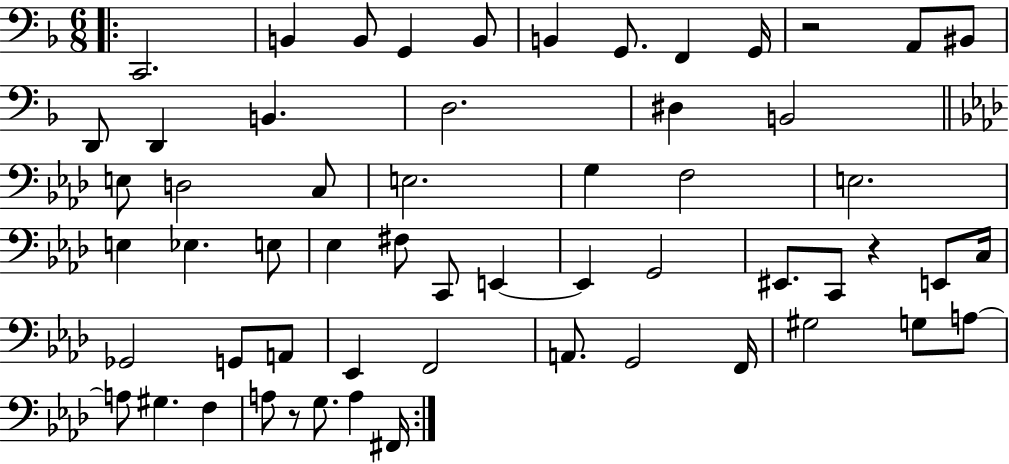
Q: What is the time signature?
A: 6/8